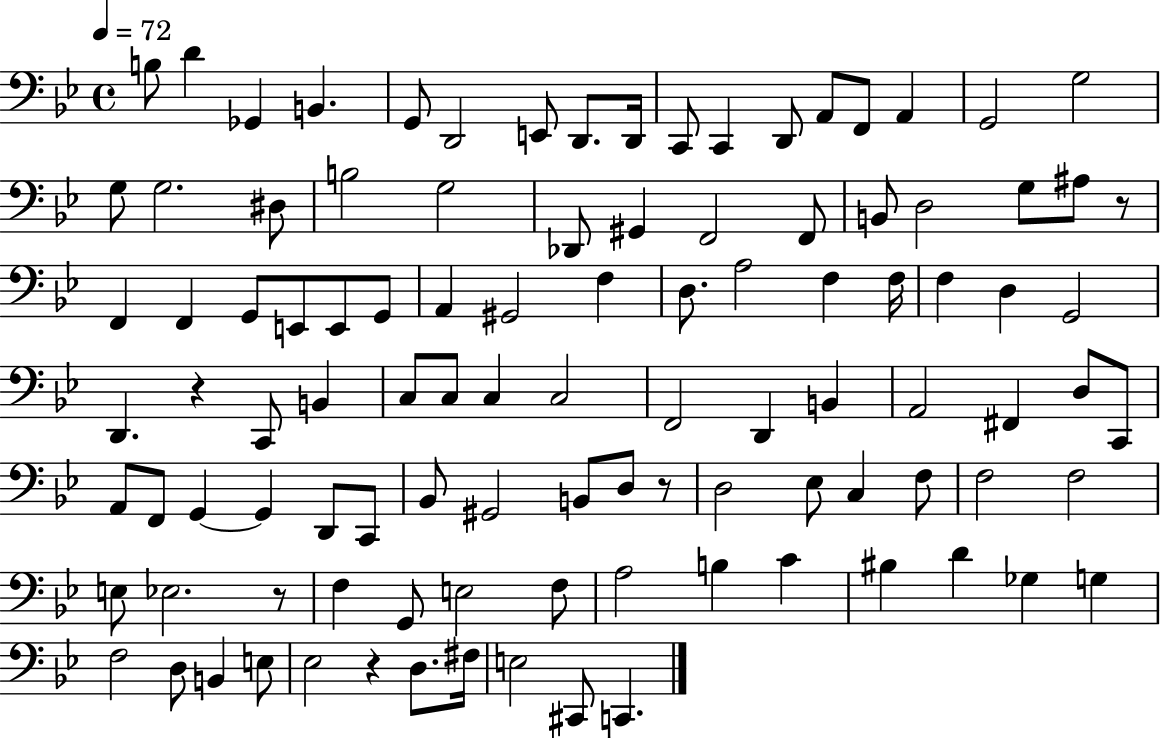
B3/e D4/q Gb2/q B2/q. G2/e D2/h E2/e D2/e. D2/s C2/e C2/q D2/e A2/e F2/e A2/q G2/h G3/h G3/e G3/h. D#3/e B3/h G3/h Db2/e G#2/q F2/h F2/e B2/e D3/h G3/e A#3/e R/e F2/q F2/q G2/e E2/e E2/e G2/e A2/q G#2/h F3/q D3/e. A3/h F3/q F3/s F3/q D3/q G2/h D2/q. R/q C2/e B2/q C3/e C3/e C3/q C3/h F2/h D2/q B2/q A2/h F#2/q D3/e C2/e A2/e F2/e G2/q G2/q D2/e C2/e Bb2/e G#2/h B2/e D3/e R/e D3/h Eb3/e C3/q F3/e F3/h F3/h E3/e Eb3/h. R/e F3/q G2/e E3/h F3/e A3/h B3/q C4/q B#3/q D4/q Gb3/q G3/q F3/h D3/e B2/q E3/e Eb3/h R/q D3/e. F#3/s E3/h C#2/e C2/q.